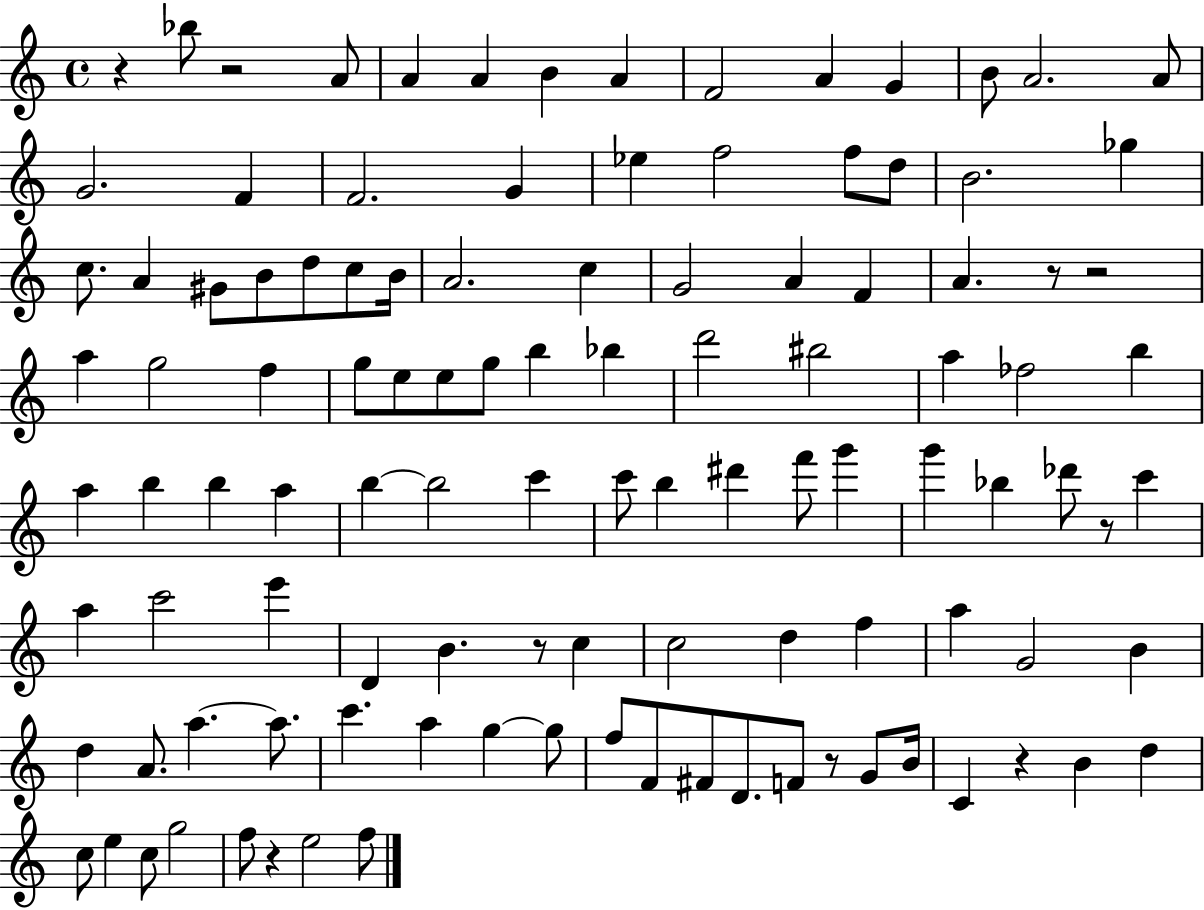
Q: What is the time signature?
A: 4/4